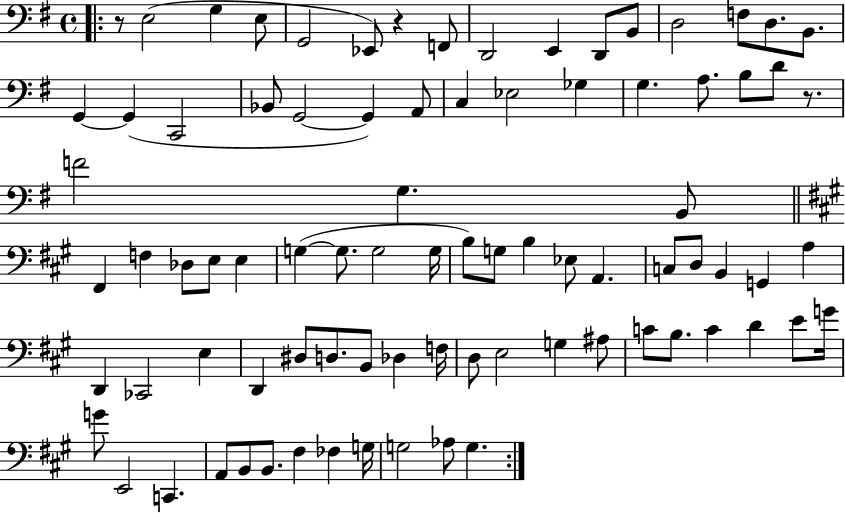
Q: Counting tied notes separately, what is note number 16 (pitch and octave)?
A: G2